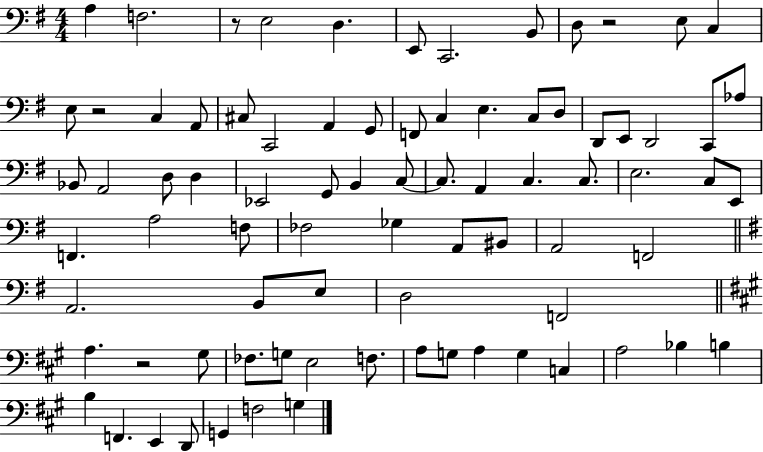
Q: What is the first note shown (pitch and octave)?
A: A3